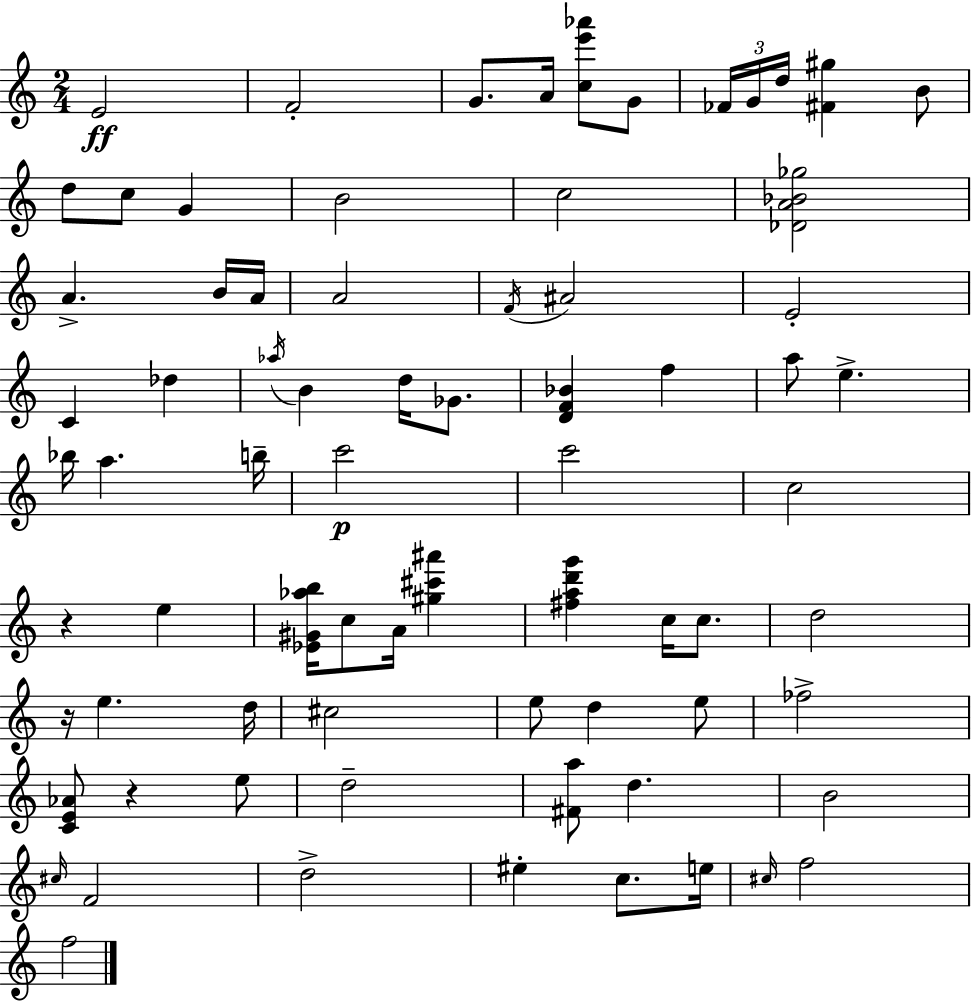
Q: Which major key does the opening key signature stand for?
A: C major